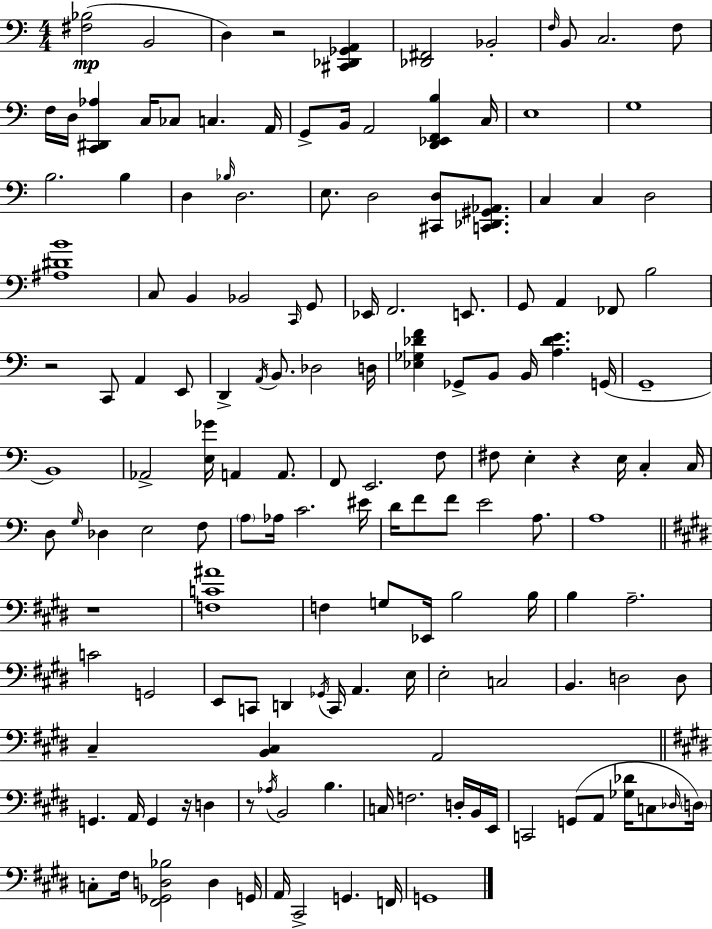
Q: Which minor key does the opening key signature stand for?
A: A minor